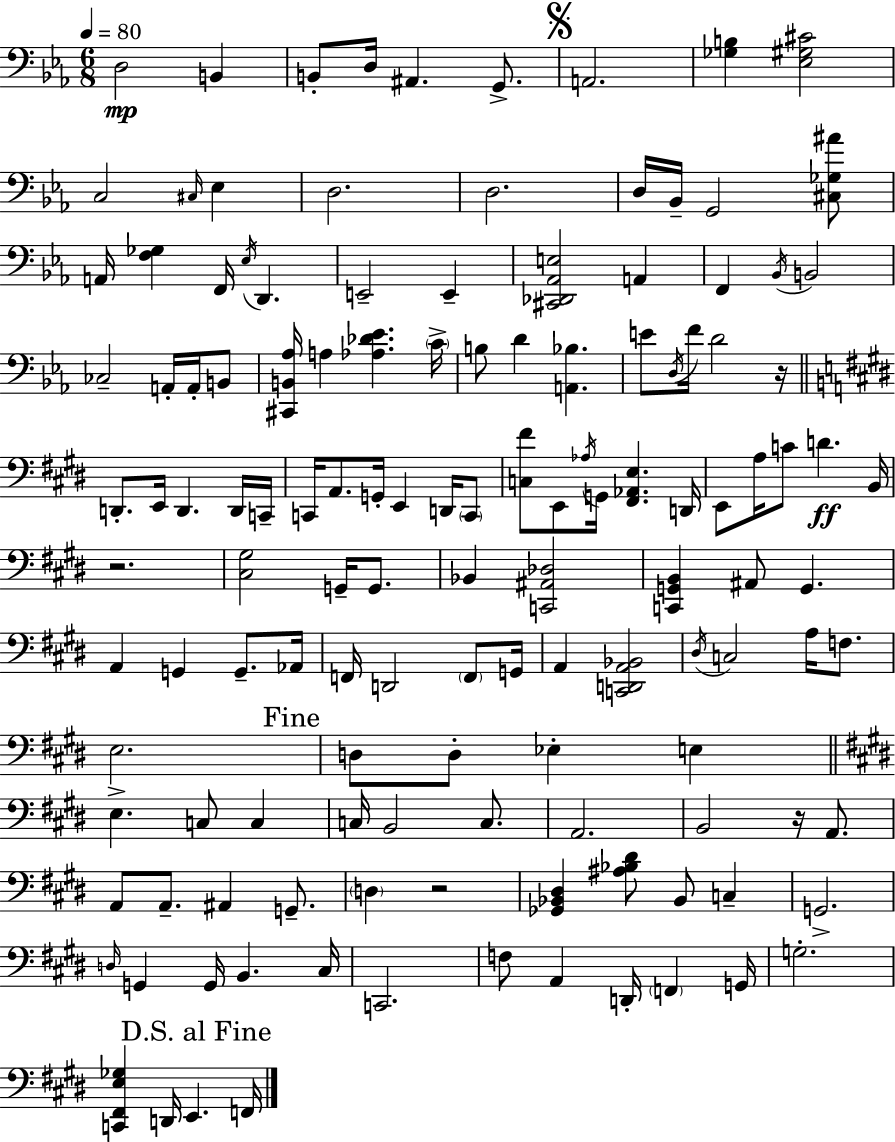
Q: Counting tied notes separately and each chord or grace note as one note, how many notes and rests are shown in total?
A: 133